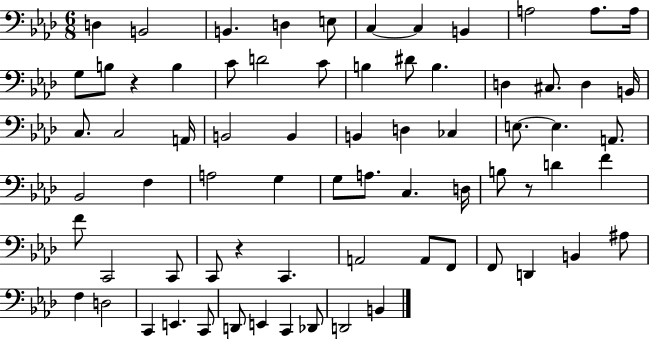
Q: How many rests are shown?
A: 3